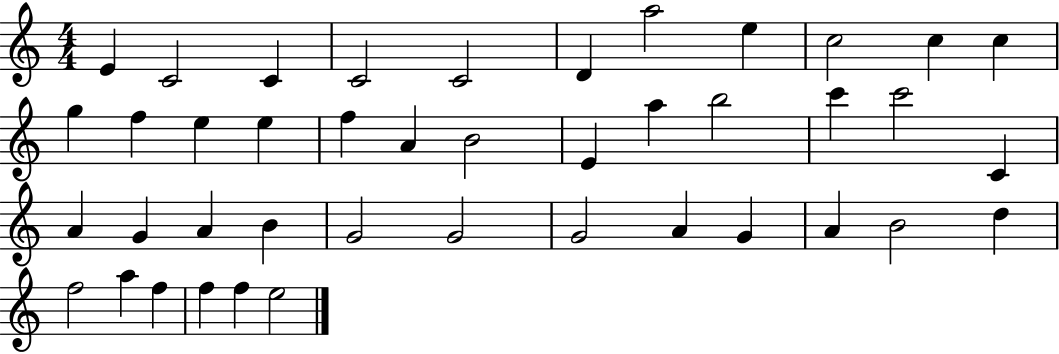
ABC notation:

X:1
T:
M:4/4
L:1/8
K:C
E2 C4 C2 | C4 C4 | D2 a4 e2 | c4 c2 c2 |
g2 f2 e2 e2 | f2 A2 B4 | E2 a2 b4 | c'2 c'4 C2 |
A2 G2 A2 B2 | G4 G4 | G4 A2 G2 | A2 B4 d2 |
f4 a2 f2 | f2 f2 e4 |]